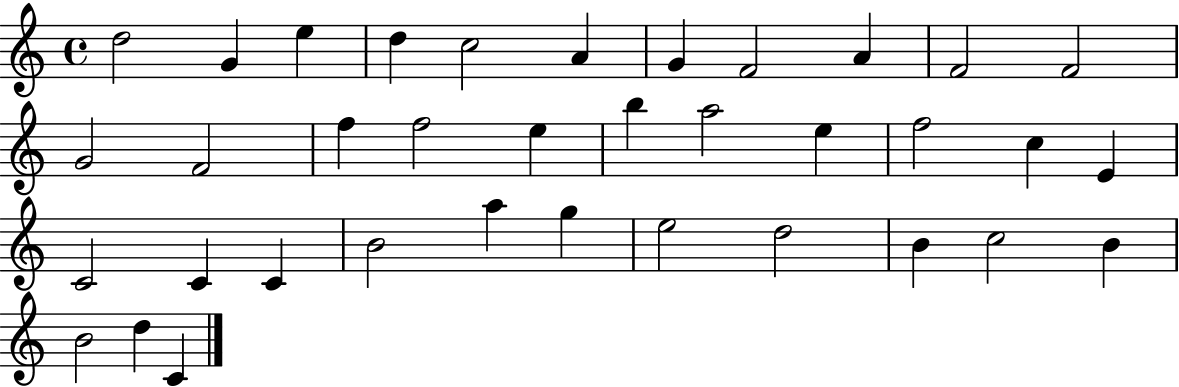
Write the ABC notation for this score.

X:1
T:
M:C
L:1/8
K:C
d4 G2 e2 | d2 c4 A2 | G2 F4 A2 | F4 F4 |
G4 F4 | f2 f4 e2 | b2 a4 e2 | f4 c2 E2 |
C4 C2 C2 | B4 a2 g2 | e4 d4 | B2 c4 B2 |
B4 d2 C2 |]